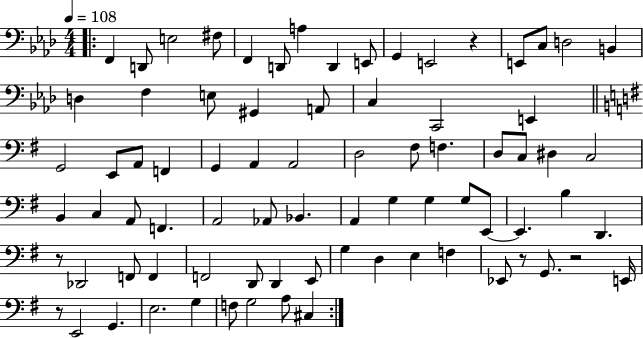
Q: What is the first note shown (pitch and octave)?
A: F2